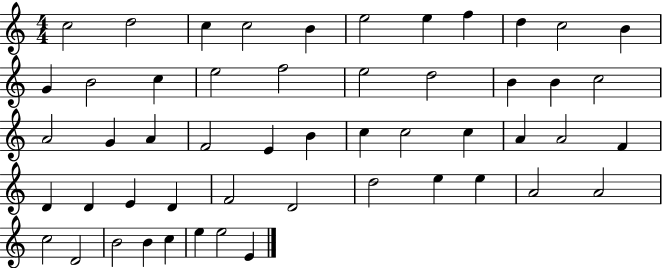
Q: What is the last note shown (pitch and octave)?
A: E4